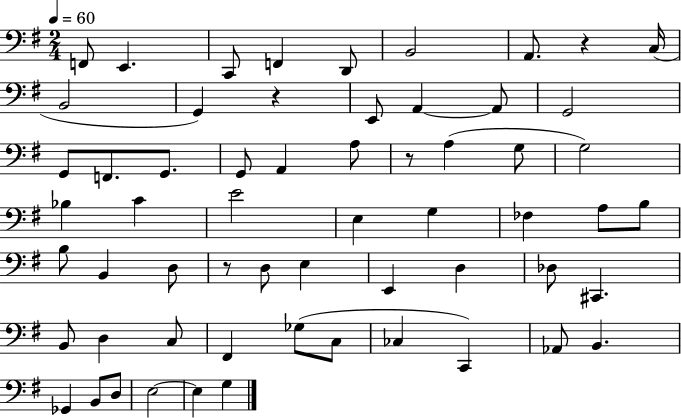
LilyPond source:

{
  \clef bass
  \numericTimeSignature
  \time 2/4
  \key g \major
  \tempo 4 = 60
  f,8 e,4. | c,8 f,4 d,8 | b,2 | a,8. r4 c16( | \break b,2 | g,4) r4 | e,8 a,4~ a,8 | g,2 | \break g,8 f,8. g,8. | g,8 a,4 a8 | r8 a4( g8 | g2) | \break bes4 c'4 | e'2 | e4 g4 | fes4 a8 b8 | \break b8 b,4 d8 | r8 d8 e4 | e,4 d4 | des8 cis,4. | \break b,8 d4 c8 | fis,4 ges8( c8 | ces4 c,4) | aes,8 b,4. | \break ges,4 b,8 d8 | e2~ | e4 g4 | \bar "|."
}